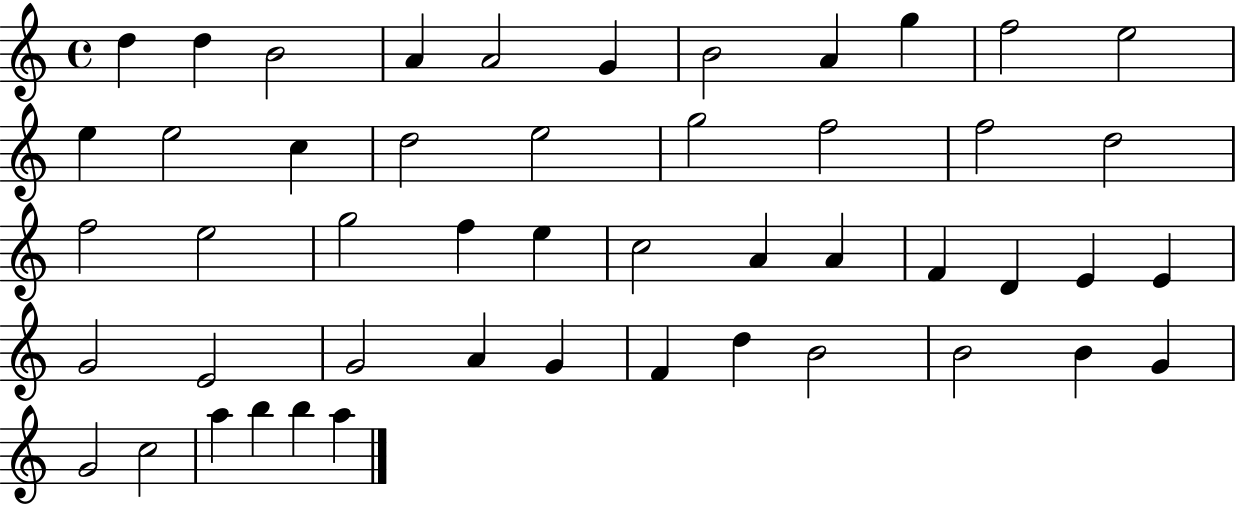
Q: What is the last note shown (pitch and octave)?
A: A5